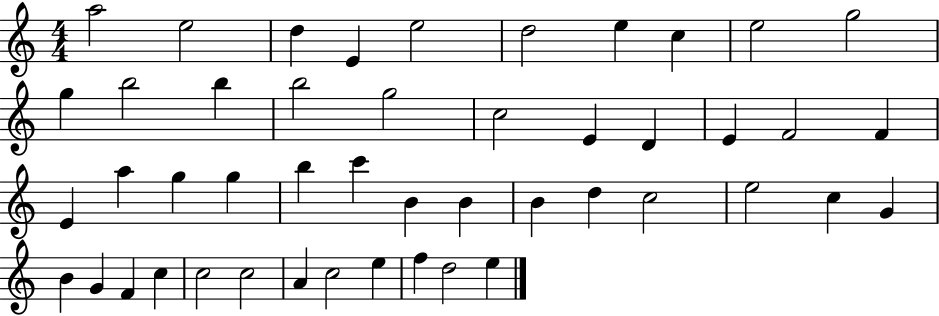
A5/h E5/h D5/q E4/q E5/h D5/h E5/q C5/q E5/h G5/h G5/q B5/h B5/q B5/h G5/h C5/h E4/q D4/q E4/q F4/h F4/q E4/q A5/q G5/q G5/q B5/q C6/q B4/q B4/q B4/q D5/q C5/h E5/h C5/q G4/q B4/q G4/q F4/q C5/q C5/h C5/h A4/q C5/h E5/q F5/q D5/h E5/q